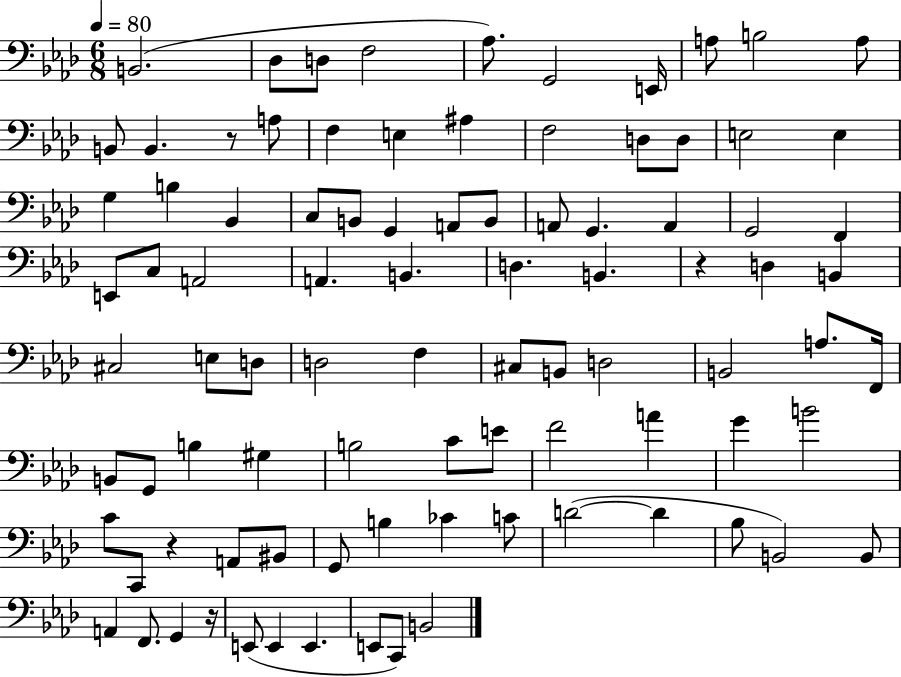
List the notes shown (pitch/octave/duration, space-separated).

B2/h. Db3/e D3/e F3/h Ab3/e. G2/h E2/s A3/e B3/h A3/e B2/e B2/q. R/e A3/e F3/q E3/q A#3/q F3/h D3/e D3/e E3/h E3/q G3/q B3/q Bb2/q C3/e B2/e G2/q A2/e B2/e A2/e G2/q. A2/q G2/h F2/q E2/e C3/e A2/h A2/q. B2/q. D3/q. B2/q. R/q D3/q B2/q C#3/h E3/e D3/e D3/h F3/q C#3/e B2/e D3/h B2/h A3/e. F2/s B2/e G2/e B3/q G#3/q B3/h C4/e E4/e F4/h A4/q G4/q B4/h C4/e C2/e R/q A2/e B#2/e G2/e B3/q Cb4/q C4/e D4/h D4/q Bb3/e B2/h B2/e A2/q F2/e. G2/q R/s E2/e E2/q E2/q. E2/e C2/e B2/h